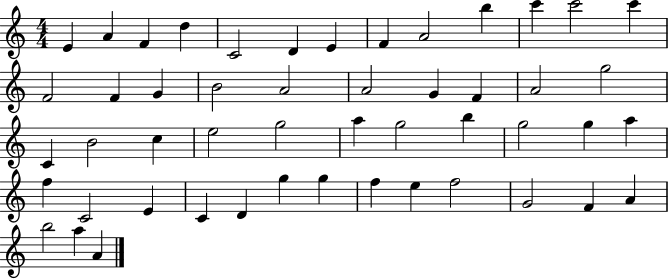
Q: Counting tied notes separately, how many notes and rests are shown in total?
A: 50